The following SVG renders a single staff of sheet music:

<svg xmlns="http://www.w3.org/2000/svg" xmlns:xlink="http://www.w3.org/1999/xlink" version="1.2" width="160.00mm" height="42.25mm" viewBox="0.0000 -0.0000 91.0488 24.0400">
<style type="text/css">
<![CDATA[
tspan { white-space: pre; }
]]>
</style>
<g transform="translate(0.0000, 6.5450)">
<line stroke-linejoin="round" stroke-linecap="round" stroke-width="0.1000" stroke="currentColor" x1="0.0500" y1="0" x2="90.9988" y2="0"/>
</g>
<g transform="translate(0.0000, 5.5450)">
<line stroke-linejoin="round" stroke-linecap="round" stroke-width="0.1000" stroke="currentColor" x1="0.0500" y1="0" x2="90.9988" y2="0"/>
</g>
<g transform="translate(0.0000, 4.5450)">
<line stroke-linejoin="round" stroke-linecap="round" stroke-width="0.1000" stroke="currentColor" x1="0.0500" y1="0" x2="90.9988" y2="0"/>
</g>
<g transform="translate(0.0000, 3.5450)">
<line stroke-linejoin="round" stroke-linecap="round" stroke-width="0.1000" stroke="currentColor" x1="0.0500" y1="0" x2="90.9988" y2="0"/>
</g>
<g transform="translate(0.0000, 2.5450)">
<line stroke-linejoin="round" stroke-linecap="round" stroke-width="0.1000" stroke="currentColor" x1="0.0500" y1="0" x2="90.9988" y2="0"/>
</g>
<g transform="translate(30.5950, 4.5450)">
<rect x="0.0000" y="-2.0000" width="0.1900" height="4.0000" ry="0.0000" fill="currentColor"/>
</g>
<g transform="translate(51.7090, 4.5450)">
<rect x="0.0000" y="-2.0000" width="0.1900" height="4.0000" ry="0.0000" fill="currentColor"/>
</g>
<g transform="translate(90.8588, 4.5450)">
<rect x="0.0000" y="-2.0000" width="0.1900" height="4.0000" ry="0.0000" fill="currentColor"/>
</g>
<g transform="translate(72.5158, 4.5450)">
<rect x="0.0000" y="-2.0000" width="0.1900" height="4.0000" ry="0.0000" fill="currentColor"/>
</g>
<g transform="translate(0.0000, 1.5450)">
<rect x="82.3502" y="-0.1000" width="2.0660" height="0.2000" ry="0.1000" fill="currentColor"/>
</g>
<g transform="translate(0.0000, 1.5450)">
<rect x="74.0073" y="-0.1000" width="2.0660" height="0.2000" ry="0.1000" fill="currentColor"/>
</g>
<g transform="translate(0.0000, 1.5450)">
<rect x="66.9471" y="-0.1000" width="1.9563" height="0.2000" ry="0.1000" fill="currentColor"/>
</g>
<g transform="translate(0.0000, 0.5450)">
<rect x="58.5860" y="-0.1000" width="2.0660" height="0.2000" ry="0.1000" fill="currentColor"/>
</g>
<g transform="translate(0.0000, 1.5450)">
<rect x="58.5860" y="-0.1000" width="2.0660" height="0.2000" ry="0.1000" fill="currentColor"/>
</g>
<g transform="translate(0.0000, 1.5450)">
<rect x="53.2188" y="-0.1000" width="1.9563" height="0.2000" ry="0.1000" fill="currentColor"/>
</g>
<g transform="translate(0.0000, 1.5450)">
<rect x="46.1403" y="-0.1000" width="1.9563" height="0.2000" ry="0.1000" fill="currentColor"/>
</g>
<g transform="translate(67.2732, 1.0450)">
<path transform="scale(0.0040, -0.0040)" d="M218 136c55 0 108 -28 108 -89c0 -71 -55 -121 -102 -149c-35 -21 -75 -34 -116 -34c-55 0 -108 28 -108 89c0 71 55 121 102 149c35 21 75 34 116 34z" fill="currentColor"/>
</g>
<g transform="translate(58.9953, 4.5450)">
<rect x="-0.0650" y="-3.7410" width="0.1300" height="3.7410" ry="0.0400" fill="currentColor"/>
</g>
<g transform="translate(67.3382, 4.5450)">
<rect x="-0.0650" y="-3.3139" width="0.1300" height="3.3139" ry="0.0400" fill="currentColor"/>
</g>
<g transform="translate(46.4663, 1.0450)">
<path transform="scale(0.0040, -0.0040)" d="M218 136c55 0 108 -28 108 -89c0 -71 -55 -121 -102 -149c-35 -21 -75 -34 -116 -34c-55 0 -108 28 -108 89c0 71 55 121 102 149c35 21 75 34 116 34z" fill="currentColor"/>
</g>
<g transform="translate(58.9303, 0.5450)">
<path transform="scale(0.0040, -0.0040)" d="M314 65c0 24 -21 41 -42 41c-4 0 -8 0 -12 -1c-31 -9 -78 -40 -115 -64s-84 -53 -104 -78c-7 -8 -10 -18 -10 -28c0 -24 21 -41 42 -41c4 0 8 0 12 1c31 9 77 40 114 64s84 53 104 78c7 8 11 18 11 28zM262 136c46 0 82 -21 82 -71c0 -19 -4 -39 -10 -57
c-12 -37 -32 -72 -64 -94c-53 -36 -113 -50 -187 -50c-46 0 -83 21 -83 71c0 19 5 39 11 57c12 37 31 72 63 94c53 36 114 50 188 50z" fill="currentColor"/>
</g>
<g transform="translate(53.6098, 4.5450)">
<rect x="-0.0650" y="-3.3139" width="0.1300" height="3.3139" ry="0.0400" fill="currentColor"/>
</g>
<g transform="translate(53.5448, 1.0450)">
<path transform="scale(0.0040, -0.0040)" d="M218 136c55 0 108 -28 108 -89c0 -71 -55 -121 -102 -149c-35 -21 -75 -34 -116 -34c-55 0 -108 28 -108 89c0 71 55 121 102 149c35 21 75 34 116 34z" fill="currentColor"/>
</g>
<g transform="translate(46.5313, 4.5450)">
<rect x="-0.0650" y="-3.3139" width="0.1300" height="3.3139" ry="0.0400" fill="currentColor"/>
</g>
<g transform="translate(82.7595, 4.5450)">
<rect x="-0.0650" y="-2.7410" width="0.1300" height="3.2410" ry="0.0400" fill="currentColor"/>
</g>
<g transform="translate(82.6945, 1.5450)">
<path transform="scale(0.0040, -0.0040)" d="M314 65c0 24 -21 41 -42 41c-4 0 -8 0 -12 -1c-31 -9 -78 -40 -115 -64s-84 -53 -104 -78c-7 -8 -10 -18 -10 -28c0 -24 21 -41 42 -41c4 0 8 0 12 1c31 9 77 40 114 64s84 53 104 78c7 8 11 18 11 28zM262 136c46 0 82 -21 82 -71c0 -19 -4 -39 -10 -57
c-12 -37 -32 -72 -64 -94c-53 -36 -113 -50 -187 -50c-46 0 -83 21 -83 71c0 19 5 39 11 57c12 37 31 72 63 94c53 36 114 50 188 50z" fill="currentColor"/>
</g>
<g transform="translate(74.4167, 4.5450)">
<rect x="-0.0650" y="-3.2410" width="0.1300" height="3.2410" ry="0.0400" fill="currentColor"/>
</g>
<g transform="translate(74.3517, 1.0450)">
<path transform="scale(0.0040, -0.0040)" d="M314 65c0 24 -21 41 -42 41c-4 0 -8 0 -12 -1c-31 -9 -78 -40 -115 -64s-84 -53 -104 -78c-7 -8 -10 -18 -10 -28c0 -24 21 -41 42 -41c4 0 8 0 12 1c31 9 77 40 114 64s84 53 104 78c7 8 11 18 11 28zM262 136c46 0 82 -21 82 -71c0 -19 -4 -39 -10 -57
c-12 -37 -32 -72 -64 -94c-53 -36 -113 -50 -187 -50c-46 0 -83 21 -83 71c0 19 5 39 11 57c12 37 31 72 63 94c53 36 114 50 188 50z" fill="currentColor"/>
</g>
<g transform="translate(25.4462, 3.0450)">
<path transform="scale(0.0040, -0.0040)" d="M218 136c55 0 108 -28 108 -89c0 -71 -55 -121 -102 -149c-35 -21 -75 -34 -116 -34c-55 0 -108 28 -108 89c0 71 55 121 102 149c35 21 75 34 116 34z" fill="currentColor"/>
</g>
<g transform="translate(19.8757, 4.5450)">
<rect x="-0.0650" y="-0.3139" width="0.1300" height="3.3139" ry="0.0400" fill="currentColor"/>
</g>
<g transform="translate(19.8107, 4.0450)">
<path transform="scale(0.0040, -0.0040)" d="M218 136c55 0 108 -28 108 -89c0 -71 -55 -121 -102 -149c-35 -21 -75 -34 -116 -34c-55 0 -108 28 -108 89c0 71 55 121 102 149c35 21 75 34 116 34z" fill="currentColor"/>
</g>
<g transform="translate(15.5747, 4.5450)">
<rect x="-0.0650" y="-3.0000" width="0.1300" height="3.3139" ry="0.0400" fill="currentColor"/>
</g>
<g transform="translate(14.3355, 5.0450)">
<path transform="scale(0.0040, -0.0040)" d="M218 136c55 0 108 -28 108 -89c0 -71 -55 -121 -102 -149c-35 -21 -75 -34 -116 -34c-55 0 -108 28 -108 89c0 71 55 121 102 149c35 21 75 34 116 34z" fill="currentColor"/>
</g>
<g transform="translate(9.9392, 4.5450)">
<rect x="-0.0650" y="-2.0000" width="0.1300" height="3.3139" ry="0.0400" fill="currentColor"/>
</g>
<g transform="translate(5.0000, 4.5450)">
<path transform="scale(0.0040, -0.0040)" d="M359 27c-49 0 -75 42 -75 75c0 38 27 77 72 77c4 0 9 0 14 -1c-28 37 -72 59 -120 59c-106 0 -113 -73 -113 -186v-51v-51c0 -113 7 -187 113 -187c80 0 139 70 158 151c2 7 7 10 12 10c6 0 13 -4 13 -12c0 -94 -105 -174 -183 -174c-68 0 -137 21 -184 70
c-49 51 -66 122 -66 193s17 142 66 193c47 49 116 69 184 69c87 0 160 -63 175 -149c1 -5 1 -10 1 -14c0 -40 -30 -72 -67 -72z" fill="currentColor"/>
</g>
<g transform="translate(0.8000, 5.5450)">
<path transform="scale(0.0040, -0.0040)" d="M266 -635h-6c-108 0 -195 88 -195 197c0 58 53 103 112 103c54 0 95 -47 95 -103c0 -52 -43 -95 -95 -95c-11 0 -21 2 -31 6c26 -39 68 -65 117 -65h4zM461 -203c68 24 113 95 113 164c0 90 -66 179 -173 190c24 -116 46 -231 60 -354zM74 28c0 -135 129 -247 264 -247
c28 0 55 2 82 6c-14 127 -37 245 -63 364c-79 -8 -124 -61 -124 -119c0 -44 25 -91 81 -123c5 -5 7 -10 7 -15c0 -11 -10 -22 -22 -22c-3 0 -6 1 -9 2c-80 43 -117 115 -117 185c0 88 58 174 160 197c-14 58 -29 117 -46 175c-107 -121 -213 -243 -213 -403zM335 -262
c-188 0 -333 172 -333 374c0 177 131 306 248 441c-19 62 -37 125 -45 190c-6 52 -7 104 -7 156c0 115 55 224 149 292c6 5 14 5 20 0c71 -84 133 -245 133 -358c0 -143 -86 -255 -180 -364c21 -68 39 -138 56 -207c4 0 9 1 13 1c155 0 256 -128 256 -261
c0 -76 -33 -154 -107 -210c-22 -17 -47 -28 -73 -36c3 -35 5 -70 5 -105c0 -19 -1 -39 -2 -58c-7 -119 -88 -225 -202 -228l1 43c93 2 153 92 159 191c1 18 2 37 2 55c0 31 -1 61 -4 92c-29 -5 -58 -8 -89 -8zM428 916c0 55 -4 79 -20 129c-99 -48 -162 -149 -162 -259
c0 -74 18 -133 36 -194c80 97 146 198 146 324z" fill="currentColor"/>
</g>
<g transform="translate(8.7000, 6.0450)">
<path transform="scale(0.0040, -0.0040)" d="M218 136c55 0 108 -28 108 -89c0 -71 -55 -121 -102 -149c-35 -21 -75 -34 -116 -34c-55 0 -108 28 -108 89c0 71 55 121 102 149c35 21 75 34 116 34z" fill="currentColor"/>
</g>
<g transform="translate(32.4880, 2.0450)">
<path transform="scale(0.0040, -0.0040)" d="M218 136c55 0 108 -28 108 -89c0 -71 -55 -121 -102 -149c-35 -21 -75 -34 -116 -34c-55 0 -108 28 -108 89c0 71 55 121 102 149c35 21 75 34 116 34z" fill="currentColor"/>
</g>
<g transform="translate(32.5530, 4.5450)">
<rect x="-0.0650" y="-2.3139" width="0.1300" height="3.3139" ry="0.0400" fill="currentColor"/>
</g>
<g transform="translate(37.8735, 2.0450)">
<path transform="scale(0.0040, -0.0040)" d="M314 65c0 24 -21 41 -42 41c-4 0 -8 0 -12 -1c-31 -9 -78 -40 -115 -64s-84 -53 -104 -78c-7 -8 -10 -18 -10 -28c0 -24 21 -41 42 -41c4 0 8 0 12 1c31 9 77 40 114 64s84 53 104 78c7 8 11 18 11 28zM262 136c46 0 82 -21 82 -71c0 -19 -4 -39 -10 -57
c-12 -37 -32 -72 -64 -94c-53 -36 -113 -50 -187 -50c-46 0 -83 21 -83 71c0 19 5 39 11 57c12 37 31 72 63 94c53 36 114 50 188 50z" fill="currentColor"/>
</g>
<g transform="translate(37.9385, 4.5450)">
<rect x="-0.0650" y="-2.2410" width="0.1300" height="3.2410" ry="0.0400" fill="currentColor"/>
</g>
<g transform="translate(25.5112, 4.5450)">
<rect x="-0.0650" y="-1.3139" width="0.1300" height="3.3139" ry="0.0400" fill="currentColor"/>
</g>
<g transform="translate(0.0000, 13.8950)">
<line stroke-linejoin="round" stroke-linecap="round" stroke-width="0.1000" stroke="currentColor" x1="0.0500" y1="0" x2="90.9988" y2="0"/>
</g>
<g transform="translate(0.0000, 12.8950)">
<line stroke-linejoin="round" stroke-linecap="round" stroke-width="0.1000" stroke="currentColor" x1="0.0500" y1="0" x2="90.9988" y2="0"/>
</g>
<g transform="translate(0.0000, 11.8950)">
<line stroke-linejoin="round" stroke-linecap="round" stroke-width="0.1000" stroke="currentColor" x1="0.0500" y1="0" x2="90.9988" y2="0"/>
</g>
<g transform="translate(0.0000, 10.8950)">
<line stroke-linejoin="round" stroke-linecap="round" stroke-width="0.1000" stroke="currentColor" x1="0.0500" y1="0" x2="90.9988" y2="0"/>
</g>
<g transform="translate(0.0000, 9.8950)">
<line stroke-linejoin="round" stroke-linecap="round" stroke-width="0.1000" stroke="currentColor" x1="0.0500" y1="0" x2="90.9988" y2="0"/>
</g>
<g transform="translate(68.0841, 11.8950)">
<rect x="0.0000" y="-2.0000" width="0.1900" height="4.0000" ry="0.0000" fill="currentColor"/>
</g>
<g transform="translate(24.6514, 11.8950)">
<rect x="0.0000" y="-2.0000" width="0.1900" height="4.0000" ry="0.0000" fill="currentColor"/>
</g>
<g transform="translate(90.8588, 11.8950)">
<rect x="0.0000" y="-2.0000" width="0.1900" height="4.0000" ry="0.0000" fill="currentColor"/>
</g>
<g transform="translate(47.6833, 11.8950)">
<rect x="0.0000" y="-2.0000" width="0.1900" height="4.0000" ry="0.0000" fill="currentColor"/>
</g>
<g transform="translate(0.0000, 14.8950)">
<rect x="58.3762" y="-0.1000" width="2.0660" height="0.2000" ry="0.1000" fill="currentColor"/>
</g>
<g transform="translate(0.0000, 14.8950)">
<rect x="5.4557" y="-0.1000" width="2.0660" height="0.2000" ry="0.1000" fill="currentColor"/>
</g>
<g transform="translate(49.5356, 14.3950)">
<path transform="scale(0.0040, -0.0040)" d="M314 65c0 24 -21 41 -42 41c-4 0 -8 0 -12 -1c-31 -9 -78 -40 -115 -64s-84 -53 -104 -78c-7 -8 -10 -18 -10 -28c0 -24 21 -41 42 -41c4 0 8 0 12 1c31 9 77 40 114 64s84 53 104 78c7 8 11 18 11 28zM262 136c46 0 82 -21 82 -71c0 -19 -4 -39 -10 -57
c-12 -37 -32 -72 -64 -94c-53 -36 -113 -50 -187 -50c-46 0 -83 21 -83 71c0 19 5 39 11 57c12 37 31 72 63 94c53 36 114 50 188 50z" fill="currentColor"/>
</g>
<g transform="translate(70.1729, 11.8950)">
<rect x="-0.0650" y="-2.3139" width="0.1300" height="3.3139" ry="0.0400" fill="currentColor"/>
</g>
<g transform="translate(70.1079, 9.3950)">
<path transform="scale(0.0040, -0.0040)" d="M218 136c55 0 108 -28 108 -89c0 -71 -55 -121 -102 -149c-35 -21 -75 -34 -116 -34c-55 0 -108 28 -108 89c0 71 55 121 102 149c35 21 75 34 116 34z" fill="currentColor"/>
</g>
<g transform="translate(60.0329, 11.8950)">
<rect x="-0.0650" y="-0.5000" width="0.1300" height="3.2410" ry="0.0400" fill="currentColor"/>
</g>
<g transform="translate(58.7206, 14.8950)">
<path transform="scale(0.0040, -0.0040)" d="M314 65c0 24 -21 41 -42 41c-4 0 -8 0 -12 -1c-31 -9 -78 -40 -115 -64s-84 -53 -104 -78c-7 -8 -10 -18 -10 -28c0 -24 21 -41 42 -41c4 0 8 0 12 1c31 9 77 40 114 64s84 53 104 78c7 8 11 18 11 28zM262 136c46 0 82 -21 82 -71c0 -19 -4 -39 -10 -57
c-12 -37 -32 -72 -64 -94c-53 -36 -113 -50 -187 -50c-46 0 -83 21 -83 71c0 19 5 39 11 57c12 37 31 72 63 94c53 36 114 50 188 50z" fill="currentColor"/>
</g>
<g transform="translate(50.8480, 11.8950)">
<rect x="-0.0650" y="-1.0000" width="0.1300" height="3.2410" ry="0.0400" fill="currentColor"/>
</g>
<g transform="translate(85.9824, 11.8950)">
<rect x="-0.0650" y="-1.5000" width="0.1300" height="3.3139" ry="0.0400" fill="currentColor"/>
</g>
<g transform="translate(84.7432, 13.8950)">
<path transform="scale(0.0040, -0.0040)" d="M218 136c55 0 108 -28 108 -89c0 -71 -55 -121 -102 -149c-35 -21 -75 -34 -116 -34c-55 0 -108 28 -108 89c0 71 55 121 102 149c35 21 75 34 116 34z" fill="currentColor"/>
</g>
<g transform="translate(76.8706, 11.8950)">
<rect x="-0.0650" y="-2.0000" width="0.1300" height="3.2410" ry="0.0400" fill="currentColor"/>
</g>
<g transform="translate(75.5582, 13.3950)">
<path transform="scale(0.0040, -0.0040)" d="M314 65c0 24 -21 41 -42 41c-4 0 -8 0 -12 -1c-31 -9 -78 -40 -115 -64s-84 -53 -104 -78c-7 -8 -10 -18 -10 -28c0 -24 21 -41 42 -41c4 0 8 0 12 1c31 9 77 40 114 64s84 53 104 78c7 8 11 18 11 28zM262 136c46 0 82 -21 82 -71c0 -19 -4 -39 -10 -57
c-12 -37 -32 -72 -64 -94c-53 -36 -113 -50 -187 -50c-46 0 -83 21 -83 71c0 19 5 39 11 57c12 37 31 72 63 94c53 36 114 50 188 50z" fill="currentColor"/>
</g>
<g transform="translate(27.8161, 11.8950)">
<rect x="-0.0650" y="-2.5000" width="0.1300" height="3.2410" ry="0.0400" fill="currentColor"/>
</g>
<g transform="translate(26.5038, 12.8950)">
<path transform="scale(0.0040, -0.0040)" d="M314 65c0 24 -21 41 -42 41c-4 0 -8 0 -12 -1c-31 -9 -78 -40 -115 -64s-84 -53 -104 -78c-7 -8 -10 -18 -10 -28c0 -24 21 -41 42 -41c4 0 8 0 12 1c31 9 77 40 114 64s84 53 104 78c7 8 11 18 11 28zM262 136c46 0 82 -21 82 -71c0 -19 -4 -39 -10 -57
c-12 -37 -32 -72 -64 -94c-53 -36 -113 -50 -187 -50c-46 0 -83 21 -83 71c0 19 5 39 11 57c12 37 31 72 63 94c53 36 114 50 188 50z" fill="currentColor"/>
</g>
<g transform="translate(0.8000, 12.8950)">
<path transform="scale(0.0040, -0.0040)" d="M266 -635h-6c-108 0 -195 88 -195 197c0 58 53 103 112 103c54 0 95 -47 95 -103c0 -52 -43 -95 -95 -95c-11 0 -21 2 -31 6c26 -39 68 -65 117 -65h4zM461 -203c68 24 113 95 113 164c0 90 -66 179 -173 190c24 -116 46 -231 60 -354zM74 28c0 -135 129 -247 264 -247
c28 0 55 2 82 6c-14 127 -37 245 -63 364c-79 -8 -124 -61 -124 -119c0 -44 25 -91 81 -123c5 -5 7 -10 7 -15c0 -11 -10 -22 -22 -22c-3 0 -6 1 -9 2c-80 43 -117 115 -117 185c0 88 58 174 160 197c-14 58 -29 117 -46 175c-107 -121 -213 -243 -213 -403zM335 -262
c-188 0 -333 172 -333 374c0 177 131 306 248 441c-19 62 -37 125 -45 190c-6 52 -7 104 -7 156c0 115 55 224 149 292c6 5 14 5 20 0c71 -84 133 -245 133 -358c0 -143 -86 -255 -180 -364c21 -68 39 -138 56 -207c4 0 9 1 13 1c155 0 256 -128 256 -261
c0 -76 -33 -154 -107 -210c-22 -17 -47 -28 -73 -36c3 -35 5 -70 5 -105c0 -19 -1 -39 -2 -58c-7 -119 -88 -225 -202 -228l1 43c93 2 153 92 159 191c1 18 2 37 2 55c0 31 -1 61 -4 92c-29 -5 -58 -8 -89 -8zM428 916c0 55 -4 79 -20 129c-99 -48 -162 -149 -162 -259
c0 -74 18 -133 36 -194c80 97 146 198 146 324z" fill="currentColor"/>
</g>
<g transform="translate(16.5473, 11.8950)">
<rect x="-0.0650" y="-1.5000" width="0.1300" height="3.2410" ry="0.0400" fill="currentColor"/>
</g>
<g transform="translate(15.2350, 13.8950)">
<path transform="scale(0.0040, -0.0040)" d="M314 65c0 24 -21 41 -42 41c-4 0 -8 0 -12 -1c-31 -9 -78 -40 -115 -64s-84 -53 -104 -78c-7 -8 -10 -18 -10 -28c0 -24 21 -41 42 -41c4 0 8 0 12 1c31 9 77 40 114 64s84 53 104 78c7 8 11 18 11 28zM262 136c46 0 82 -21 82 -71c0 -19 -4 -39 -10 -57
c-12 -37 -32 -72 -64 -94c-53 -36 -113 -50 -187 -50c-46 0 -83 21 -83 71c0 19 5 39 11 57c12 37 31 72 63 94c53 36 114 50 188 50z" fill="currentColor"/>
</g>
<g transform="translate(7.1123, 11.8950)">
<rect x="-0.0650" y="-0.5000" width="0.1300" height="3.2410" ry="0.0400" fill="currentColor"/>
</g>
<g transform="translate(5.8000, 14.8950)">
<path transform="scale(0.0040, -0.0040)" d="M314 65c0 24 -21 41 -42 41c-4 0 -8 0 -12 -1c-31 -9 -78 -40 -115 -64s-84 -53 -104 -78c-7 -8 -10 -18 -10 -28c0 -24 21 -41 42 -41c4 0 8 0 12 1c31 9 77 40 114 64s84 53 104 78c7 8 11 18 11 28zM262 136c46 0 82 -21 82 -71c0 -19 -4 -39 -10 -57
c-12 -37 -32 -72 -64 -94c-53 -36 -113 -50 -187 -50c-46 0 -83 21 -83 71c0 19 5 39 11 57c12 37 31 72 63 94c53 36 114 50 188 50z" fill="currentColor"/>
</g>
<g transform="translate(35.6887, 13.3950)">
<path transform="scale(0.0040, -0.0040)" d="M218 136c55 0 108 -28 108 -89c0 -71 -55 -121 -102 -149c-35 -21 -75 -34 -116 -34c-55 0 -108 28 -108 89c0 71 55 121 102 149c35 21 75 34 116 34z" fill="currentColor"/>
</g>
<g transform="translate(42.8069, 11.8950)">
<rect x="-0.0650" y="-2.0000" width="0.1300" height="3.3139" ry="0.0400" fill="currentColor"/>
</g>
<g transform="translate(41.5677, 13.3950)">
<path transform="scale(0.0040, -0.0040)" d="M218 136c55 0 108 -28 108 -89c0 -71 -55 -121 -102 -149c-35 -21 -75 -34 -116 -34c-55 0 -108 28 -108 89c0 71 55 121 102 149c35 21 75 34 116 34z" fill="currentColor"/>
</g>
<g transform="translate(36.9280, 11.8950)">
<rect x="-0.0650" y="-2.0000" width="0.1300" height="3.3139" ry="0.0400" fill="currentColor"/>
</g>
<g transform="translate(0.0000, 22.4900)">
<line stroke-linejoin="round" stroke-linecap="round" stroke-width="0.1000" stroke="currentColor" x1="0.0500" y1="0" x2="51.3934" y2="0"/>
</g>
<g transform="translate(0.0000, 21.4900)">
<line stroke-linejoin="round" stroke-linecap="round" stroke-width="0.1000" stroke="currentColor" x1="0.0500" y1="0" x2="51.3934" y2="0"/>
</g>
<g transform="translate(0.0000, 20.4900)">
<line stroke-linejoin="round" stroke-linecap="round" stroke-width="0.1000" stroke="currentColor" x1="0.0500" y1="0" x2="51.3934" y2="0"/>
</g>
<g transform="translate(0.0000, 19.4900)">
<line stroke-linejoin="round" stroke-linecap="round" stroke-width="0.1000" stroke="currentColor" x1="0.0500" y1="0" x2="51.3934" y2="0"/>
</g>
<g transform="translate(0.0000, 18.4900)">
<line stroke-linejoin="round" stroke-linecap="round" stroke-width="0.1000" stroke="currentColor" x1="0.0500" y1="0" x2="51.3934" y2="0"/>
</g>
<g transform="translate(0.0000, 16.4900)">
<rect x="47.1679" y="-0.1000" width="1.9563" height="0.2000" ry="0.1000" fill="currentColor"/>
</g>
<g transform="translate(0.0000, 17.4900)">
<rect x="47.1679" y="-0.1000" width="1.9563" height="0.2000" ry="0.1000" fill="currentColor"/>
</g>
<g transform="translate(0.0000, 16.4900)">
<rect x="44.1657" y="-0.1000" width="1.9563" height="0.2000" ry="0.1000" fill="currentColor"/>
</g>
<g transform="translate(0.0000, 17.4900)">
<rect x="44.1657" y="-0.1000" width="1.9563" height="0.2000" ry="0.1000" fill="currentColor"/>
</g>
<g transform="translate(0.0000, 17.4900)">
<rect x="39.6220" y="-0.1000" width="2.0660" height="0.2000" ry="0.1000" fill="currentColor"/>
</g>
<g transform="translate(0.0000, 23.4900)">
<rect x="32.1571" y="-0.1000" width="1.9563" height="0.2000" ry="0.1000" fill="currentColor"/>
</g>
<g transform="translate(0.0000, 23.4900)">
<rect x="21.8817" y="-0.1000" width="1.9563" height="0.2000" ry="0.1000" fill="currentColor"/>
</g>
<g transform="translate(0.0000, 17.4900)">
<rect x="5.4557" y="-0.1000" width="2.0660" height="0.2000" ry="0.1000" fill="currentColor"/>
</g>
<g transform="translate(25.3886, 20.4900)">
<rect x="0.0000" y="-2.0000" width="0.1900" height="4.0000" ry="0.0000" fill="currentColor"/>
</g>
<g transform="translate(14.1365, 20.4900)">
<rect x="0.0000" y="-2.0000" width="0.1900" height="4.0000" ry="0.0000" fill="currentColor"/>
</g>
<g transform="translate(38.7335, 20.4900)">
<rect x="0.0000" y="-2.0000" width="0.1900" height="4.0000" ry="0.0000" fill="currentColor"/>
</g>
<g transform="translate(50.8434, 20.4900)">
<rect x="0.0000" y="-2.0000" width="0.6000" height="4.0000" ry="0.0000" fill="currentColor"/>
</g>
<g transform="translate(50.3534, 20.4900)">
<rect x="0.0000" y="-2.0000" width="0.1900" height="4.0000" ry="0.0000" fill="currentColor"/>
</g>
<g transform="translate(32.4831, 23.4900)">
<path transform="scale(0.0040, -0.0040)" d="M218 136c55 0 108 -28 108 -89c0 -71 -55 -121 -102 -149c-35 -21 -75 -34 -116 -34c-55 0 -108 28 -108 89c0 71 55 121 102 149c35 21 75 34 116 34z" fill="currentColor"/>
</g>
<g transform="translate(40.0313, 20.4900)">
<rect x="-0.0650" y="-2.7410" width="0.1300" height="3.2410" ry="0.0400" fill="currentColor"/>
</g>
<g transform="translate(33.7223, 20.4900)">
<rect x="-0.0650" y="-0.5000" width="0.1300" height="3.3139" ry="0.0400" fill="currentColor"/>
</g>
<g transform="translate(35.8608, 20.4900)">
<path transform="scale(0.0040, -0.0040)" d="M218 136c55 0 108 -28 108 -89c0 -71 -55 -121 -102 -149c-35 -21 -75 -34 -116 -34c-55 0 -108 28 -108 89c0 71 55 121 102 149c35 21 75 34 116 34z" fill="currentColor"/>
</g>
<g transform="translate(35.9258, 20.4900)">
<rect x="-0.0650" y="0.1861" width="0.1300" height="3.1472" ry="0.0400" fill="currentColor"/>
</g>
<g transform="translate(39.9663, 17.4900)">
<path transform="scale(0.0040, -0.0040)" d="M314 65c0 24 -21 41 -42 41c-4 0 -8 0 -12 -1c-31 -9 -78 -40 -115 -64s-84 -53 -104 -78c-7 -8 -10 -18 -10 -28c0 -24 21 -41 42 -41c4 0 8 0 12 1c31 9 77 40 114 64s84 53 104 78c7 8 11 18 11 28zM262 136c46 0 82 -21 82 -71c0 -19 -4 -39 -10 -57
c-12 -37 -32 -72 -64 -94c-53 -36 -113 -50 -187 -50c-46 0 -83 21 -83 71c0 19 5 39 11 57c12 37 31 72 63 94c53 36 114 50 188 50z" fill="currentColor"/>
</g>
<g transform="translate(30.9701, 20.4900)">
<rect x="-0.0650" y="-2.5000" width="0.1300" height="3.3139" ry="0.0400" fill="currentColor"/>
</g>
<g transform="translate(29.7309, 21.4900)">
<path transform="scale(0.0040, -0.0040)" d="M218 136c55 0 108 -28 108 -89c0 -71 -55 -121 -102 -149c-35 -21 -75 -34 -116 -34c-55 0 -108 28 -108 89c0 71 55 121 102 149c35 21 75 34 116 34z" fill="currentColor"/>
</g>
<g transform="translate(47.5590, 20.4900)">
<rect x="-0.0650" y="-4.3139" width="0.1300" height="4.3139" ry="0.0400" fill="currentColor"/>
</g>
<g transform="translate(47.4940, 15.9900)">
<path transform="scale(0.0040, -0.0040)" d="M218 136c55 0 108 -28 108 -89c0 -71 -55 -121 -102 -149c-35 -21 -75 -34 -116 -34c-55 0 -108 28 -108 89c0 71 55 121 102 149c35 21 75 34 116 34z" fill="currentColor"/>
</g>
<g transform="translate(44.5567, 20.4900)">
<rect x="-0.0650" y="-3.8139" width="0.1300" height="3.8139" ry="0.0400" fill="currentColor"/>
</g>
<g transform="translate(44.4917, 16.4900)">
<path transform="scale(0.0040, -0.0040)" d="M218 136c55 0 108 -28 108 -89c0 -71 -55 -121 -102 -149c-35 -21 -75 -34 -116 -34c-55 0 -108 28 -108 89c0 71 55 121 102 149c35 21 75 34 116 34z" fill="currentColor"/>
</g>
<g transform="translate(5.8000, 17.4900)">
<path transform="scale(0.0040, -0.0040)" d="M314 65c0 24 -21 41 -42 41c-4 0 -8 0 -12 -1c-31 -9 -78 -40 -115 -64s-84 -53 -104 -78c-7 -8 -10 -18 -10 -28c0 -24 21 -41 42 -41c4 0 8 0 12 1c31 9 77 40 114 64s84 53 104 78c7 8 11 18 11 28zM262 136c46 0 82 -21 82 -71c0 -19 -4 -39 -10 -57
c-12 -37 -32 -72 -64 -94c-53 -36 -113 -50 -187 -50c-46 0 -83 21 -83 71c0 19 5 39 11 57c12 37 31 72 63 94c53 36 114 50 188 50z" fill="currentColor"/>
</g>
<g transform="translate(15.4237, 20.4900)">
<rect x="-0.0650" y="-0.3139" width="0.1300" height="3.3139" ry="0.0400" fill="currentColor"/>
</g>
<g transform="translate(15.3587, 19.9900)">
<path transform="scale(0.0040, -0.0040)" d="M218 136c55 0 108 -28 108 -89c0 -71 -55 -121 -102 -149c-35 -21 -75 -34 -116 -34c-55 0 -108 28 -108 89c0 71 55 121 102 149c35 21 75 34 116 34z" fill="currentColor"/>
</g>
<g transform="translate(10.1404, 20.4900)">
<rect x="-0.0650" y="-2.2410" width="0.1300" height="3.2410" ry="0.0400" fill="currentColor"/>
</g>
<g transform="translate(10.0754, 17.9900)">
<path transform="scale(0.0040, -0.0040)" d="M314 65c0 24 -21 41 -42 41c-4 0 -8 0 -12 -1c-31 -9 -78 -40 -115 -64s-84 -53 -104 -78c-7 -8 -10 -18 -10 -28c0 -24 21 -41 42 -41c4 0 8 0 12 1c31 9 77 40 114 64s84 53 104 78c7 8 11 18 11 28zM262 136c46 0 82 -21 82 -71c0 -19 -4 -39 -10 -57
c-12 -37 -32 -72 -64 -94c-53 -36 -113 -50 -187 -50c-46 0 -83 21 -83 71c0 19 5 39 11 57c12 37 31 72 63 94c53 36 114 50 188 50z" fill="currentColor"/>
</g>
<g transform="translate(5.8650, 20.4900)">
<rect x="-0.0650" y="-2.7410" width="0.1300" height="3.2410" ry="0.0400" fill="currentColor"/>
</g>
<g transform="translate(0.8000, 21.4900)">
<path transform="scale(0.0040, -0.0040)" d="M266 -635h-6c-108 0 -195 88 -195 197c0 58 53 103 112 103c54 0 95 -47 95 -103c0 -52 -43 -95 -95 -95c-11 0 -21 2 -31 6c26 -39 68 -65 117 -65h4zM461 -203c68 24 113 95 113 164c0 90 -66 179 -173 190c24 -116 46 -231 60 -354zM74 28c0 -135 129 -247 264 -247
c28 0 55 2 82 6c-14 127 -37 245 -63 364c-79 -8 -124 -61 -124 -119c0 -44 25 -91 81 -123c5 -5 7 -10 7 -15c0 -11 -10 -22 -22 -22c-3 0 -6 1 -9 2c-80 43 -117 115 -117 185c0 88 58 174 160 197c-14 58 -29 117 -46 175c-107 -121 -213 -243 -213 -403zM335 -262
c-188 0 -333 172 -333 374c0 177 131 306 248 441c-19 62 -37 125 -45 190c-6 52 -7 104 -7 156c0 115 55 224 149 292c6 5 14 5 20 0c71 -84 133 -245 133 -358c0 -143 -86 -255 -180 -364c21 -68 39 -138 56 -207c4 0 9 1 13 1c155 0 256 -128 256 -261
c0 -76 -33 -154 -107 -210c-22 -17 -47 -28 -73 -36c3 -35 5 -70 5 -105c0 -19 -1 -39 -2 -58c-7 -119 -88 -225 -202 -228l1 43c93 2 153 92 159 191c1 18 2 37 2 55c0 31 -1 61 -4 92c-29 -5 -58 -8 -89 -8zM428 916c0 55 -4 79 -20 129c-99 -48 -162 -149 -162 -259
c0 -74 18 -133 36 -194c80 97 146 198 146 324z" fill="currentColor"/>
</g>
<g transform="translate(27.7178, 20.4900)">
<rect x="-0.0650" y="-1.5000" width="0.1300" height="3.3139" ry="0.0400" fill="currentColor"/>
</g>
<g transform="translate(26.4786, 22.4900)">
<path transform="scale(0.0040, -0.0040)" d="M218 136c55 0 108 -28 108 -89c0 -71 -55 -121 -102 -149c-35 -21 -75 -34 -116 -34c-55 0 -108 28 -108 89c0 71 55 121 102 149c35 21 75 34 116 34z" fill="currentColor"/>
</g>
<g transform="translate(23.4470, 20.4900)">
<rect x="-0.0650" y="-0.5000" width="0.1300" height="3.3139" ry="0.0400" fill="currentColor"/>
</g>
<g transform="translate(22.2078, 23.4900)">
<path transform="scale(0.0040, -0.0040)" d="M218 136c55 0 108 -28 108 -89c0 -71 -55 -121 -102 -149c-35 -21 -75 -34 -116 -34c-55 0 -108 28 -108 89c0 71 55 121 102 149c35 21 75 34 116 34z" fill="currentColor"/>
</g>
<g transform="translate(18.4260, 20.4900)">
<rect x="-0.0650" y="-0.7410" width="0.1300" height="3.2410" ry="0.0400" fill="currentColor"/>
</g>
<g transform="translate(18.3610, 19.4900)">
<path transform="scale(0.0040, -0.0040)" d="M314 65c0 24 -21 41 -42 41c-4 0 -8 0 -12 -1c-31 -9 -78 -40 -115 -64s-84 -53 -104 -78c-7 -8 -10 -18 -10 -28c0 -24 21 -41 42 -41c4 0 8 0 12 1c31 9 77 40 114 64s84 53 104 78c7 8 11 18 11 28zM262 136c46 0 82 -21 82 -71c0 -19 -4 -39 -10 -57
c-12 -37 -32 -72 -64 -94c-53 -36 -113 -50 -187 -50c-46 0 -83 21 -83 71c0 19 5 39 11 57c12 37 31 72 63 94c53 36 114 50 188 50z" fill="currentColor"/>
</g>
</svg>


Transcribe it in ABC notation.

X:1
T:
M:C
L:1/8
K:C
F2 A2 c2 e2 | g2 g4 b2 | b2 c'4 b2 | b4 a4 |
C4 E4 | G4 F2 F2 | D4 C4 | g2 F4 E2 |
a4 g4 | c2 d4 C2 | E2 G2 C2 B2 | a4 c'2 d'2 |]